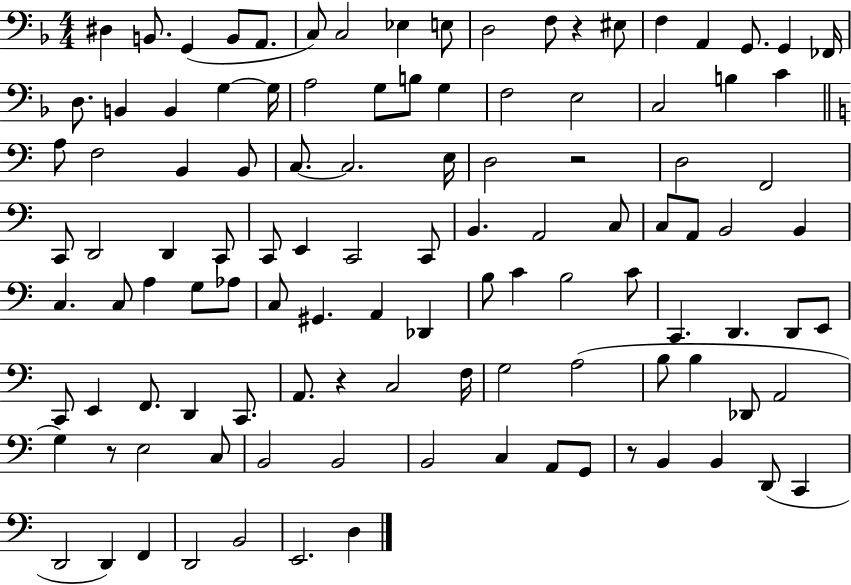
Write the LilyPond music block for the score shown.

{
  \clef bass
  \numericTimeSignature
  \time 4/4
  \key f \major
  dis4 b,8. g,4( b,8 a,8. | c8) c2 ees4 e8 | d2 f8 r4 eis8 | f4 a,4 g,8. g,4 fes,16 | \break d8. b,4 b,4 g4~ g16 | a2 g8 b8 g4 | f2 e2 | c2 b4 c'4 | \break \bar "||" \break \key c \major a8 f2 b,4 b,8 | c8.~ c2. e16 | d2 r2 | d2 f,2 | \break c,8 d,2 d,4 c,8 | c,8 e,4 c,2 c,8 | b,4. a,2 c8 | c8 a,8 b,2 b,4 | \break c4. c8 a4 g8 aes8 | c8 gis,4. a,4 des,4 | b8 c'4 b2 c'8 | c,4. d,4. d,8 e,8 | \break c,8 e,4 f,8. d,4 c,8. | a,8. r4 c2 f16 | g2 a2( | b8 b4 des,8 a,2 | \break g4) r8 e2 c8 | b,2 b,2 | b,2 c4 a,8 g,8 | r8 b,4 b,4 d,8( c,4 | \break d,2 d,4) f,4 | d,2 b,2 | e,2. d4 | \bar "|."
}